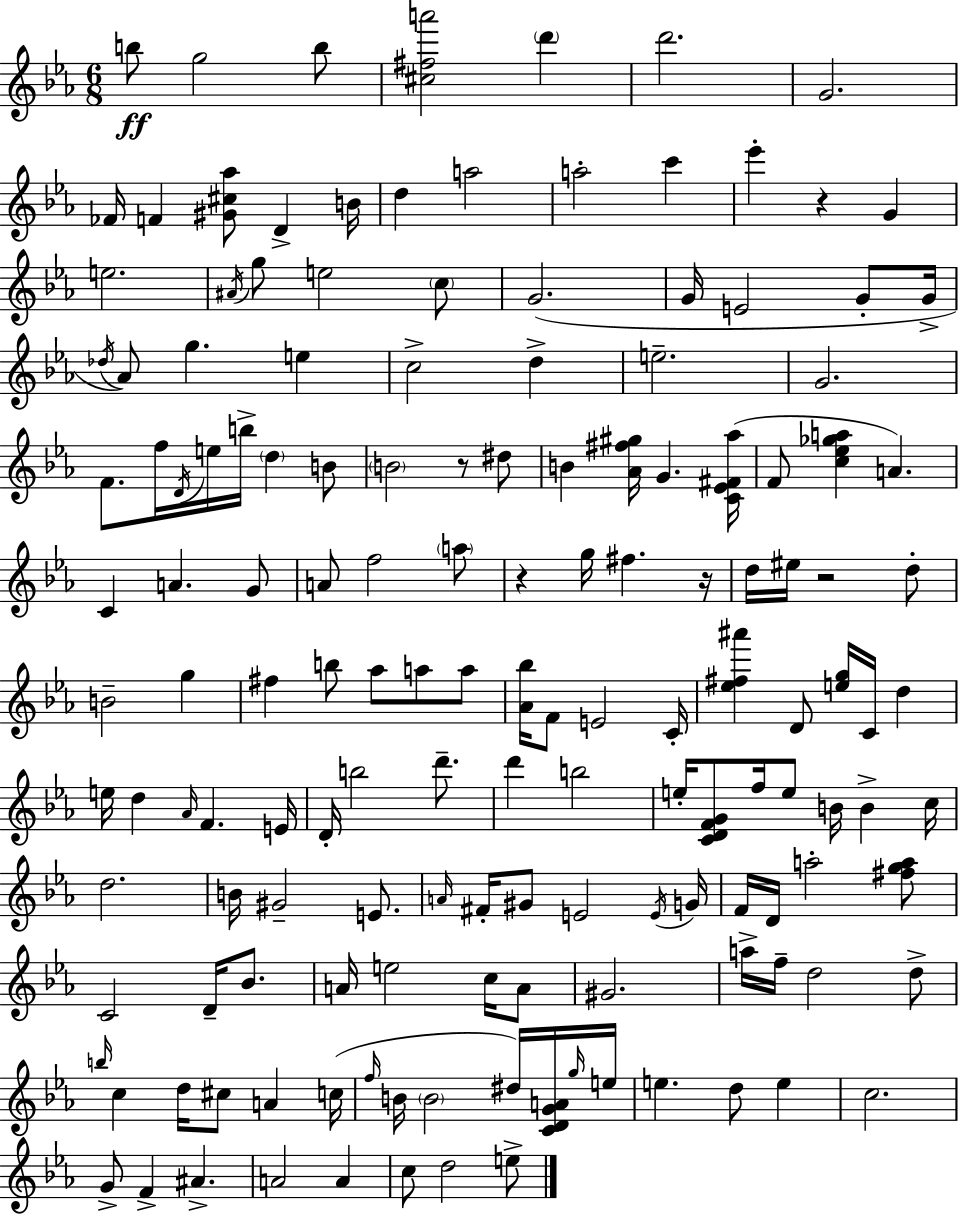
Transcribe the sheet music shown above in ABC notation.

X:1
T:
M:6/8
L:1/8
K:Eb
!ff!=b g4 =b | [^c^f=a']4 d'2 | d'6 | G6 |
_F/2 =F2 [^G^ca] !accent!D2 =B/2 | d2 =a4 | .=a4 c'2 | .e'2 z2 G2 |
=e6 | {/^A/2} g =e4 c | (G6 | G/2 =E4 .G !accent!G/2 |
{/_d/2} A) g3 =e2 | !accent!c4 !accent!d2 | !tenuto!=e6 | G6 |
F3/2 f/2 {/D/2} =e/2 !accent!=b/2 d2 =B | =B4 z ^d | =B2 [A^f^g]/2 =G3 ([CE^Fa]/2 | F [ce_g=a]2 =A3) |
C2 =A3 G | =A f4 =a | z2 g/2 ^f3 z/2 | d/2 ^e/2 z4 .d |
!tenuto!=B4 g2 | ^f2 =b a =a =a | [Ab]/2 F =E4 .C/2 | [e^f^a']2 D [=eg]/2 C/2 d2 |
=e/2 d2 {A/2} F3 =E/2 | .D/2 =b4 !tenuto!d'3/2 | d'2 =b4 | .=e/2 [CDFG] f/2 =e =B/2 !accent!=B2 c/2 |
d6 | =B/2 !tenuto!^G4 =E3/2 | {=A/2} .^F/2 ^G =E4 {/=E/2} =G/2 | F/2 D/2 .=a4 [^fg=a] |
C4 !tenuto!D/2 B3/2 | =A/2 =e4 c/2 =A | ^G6 | !accent!=a/2 !tenuto!f/2 d4 !accent!d |
{=b/2} c2 d/2 ^c =A2 (=c/2 | {f/2} =B/2 =B4 ^d/2) [C=DG=A]/2 {g/2} =e/2 | =e3 d =e2 | c6 |
!accent!G !accent!F2 !accent!^A3 | =A4 =A2 | c d4 !accent!=e |]